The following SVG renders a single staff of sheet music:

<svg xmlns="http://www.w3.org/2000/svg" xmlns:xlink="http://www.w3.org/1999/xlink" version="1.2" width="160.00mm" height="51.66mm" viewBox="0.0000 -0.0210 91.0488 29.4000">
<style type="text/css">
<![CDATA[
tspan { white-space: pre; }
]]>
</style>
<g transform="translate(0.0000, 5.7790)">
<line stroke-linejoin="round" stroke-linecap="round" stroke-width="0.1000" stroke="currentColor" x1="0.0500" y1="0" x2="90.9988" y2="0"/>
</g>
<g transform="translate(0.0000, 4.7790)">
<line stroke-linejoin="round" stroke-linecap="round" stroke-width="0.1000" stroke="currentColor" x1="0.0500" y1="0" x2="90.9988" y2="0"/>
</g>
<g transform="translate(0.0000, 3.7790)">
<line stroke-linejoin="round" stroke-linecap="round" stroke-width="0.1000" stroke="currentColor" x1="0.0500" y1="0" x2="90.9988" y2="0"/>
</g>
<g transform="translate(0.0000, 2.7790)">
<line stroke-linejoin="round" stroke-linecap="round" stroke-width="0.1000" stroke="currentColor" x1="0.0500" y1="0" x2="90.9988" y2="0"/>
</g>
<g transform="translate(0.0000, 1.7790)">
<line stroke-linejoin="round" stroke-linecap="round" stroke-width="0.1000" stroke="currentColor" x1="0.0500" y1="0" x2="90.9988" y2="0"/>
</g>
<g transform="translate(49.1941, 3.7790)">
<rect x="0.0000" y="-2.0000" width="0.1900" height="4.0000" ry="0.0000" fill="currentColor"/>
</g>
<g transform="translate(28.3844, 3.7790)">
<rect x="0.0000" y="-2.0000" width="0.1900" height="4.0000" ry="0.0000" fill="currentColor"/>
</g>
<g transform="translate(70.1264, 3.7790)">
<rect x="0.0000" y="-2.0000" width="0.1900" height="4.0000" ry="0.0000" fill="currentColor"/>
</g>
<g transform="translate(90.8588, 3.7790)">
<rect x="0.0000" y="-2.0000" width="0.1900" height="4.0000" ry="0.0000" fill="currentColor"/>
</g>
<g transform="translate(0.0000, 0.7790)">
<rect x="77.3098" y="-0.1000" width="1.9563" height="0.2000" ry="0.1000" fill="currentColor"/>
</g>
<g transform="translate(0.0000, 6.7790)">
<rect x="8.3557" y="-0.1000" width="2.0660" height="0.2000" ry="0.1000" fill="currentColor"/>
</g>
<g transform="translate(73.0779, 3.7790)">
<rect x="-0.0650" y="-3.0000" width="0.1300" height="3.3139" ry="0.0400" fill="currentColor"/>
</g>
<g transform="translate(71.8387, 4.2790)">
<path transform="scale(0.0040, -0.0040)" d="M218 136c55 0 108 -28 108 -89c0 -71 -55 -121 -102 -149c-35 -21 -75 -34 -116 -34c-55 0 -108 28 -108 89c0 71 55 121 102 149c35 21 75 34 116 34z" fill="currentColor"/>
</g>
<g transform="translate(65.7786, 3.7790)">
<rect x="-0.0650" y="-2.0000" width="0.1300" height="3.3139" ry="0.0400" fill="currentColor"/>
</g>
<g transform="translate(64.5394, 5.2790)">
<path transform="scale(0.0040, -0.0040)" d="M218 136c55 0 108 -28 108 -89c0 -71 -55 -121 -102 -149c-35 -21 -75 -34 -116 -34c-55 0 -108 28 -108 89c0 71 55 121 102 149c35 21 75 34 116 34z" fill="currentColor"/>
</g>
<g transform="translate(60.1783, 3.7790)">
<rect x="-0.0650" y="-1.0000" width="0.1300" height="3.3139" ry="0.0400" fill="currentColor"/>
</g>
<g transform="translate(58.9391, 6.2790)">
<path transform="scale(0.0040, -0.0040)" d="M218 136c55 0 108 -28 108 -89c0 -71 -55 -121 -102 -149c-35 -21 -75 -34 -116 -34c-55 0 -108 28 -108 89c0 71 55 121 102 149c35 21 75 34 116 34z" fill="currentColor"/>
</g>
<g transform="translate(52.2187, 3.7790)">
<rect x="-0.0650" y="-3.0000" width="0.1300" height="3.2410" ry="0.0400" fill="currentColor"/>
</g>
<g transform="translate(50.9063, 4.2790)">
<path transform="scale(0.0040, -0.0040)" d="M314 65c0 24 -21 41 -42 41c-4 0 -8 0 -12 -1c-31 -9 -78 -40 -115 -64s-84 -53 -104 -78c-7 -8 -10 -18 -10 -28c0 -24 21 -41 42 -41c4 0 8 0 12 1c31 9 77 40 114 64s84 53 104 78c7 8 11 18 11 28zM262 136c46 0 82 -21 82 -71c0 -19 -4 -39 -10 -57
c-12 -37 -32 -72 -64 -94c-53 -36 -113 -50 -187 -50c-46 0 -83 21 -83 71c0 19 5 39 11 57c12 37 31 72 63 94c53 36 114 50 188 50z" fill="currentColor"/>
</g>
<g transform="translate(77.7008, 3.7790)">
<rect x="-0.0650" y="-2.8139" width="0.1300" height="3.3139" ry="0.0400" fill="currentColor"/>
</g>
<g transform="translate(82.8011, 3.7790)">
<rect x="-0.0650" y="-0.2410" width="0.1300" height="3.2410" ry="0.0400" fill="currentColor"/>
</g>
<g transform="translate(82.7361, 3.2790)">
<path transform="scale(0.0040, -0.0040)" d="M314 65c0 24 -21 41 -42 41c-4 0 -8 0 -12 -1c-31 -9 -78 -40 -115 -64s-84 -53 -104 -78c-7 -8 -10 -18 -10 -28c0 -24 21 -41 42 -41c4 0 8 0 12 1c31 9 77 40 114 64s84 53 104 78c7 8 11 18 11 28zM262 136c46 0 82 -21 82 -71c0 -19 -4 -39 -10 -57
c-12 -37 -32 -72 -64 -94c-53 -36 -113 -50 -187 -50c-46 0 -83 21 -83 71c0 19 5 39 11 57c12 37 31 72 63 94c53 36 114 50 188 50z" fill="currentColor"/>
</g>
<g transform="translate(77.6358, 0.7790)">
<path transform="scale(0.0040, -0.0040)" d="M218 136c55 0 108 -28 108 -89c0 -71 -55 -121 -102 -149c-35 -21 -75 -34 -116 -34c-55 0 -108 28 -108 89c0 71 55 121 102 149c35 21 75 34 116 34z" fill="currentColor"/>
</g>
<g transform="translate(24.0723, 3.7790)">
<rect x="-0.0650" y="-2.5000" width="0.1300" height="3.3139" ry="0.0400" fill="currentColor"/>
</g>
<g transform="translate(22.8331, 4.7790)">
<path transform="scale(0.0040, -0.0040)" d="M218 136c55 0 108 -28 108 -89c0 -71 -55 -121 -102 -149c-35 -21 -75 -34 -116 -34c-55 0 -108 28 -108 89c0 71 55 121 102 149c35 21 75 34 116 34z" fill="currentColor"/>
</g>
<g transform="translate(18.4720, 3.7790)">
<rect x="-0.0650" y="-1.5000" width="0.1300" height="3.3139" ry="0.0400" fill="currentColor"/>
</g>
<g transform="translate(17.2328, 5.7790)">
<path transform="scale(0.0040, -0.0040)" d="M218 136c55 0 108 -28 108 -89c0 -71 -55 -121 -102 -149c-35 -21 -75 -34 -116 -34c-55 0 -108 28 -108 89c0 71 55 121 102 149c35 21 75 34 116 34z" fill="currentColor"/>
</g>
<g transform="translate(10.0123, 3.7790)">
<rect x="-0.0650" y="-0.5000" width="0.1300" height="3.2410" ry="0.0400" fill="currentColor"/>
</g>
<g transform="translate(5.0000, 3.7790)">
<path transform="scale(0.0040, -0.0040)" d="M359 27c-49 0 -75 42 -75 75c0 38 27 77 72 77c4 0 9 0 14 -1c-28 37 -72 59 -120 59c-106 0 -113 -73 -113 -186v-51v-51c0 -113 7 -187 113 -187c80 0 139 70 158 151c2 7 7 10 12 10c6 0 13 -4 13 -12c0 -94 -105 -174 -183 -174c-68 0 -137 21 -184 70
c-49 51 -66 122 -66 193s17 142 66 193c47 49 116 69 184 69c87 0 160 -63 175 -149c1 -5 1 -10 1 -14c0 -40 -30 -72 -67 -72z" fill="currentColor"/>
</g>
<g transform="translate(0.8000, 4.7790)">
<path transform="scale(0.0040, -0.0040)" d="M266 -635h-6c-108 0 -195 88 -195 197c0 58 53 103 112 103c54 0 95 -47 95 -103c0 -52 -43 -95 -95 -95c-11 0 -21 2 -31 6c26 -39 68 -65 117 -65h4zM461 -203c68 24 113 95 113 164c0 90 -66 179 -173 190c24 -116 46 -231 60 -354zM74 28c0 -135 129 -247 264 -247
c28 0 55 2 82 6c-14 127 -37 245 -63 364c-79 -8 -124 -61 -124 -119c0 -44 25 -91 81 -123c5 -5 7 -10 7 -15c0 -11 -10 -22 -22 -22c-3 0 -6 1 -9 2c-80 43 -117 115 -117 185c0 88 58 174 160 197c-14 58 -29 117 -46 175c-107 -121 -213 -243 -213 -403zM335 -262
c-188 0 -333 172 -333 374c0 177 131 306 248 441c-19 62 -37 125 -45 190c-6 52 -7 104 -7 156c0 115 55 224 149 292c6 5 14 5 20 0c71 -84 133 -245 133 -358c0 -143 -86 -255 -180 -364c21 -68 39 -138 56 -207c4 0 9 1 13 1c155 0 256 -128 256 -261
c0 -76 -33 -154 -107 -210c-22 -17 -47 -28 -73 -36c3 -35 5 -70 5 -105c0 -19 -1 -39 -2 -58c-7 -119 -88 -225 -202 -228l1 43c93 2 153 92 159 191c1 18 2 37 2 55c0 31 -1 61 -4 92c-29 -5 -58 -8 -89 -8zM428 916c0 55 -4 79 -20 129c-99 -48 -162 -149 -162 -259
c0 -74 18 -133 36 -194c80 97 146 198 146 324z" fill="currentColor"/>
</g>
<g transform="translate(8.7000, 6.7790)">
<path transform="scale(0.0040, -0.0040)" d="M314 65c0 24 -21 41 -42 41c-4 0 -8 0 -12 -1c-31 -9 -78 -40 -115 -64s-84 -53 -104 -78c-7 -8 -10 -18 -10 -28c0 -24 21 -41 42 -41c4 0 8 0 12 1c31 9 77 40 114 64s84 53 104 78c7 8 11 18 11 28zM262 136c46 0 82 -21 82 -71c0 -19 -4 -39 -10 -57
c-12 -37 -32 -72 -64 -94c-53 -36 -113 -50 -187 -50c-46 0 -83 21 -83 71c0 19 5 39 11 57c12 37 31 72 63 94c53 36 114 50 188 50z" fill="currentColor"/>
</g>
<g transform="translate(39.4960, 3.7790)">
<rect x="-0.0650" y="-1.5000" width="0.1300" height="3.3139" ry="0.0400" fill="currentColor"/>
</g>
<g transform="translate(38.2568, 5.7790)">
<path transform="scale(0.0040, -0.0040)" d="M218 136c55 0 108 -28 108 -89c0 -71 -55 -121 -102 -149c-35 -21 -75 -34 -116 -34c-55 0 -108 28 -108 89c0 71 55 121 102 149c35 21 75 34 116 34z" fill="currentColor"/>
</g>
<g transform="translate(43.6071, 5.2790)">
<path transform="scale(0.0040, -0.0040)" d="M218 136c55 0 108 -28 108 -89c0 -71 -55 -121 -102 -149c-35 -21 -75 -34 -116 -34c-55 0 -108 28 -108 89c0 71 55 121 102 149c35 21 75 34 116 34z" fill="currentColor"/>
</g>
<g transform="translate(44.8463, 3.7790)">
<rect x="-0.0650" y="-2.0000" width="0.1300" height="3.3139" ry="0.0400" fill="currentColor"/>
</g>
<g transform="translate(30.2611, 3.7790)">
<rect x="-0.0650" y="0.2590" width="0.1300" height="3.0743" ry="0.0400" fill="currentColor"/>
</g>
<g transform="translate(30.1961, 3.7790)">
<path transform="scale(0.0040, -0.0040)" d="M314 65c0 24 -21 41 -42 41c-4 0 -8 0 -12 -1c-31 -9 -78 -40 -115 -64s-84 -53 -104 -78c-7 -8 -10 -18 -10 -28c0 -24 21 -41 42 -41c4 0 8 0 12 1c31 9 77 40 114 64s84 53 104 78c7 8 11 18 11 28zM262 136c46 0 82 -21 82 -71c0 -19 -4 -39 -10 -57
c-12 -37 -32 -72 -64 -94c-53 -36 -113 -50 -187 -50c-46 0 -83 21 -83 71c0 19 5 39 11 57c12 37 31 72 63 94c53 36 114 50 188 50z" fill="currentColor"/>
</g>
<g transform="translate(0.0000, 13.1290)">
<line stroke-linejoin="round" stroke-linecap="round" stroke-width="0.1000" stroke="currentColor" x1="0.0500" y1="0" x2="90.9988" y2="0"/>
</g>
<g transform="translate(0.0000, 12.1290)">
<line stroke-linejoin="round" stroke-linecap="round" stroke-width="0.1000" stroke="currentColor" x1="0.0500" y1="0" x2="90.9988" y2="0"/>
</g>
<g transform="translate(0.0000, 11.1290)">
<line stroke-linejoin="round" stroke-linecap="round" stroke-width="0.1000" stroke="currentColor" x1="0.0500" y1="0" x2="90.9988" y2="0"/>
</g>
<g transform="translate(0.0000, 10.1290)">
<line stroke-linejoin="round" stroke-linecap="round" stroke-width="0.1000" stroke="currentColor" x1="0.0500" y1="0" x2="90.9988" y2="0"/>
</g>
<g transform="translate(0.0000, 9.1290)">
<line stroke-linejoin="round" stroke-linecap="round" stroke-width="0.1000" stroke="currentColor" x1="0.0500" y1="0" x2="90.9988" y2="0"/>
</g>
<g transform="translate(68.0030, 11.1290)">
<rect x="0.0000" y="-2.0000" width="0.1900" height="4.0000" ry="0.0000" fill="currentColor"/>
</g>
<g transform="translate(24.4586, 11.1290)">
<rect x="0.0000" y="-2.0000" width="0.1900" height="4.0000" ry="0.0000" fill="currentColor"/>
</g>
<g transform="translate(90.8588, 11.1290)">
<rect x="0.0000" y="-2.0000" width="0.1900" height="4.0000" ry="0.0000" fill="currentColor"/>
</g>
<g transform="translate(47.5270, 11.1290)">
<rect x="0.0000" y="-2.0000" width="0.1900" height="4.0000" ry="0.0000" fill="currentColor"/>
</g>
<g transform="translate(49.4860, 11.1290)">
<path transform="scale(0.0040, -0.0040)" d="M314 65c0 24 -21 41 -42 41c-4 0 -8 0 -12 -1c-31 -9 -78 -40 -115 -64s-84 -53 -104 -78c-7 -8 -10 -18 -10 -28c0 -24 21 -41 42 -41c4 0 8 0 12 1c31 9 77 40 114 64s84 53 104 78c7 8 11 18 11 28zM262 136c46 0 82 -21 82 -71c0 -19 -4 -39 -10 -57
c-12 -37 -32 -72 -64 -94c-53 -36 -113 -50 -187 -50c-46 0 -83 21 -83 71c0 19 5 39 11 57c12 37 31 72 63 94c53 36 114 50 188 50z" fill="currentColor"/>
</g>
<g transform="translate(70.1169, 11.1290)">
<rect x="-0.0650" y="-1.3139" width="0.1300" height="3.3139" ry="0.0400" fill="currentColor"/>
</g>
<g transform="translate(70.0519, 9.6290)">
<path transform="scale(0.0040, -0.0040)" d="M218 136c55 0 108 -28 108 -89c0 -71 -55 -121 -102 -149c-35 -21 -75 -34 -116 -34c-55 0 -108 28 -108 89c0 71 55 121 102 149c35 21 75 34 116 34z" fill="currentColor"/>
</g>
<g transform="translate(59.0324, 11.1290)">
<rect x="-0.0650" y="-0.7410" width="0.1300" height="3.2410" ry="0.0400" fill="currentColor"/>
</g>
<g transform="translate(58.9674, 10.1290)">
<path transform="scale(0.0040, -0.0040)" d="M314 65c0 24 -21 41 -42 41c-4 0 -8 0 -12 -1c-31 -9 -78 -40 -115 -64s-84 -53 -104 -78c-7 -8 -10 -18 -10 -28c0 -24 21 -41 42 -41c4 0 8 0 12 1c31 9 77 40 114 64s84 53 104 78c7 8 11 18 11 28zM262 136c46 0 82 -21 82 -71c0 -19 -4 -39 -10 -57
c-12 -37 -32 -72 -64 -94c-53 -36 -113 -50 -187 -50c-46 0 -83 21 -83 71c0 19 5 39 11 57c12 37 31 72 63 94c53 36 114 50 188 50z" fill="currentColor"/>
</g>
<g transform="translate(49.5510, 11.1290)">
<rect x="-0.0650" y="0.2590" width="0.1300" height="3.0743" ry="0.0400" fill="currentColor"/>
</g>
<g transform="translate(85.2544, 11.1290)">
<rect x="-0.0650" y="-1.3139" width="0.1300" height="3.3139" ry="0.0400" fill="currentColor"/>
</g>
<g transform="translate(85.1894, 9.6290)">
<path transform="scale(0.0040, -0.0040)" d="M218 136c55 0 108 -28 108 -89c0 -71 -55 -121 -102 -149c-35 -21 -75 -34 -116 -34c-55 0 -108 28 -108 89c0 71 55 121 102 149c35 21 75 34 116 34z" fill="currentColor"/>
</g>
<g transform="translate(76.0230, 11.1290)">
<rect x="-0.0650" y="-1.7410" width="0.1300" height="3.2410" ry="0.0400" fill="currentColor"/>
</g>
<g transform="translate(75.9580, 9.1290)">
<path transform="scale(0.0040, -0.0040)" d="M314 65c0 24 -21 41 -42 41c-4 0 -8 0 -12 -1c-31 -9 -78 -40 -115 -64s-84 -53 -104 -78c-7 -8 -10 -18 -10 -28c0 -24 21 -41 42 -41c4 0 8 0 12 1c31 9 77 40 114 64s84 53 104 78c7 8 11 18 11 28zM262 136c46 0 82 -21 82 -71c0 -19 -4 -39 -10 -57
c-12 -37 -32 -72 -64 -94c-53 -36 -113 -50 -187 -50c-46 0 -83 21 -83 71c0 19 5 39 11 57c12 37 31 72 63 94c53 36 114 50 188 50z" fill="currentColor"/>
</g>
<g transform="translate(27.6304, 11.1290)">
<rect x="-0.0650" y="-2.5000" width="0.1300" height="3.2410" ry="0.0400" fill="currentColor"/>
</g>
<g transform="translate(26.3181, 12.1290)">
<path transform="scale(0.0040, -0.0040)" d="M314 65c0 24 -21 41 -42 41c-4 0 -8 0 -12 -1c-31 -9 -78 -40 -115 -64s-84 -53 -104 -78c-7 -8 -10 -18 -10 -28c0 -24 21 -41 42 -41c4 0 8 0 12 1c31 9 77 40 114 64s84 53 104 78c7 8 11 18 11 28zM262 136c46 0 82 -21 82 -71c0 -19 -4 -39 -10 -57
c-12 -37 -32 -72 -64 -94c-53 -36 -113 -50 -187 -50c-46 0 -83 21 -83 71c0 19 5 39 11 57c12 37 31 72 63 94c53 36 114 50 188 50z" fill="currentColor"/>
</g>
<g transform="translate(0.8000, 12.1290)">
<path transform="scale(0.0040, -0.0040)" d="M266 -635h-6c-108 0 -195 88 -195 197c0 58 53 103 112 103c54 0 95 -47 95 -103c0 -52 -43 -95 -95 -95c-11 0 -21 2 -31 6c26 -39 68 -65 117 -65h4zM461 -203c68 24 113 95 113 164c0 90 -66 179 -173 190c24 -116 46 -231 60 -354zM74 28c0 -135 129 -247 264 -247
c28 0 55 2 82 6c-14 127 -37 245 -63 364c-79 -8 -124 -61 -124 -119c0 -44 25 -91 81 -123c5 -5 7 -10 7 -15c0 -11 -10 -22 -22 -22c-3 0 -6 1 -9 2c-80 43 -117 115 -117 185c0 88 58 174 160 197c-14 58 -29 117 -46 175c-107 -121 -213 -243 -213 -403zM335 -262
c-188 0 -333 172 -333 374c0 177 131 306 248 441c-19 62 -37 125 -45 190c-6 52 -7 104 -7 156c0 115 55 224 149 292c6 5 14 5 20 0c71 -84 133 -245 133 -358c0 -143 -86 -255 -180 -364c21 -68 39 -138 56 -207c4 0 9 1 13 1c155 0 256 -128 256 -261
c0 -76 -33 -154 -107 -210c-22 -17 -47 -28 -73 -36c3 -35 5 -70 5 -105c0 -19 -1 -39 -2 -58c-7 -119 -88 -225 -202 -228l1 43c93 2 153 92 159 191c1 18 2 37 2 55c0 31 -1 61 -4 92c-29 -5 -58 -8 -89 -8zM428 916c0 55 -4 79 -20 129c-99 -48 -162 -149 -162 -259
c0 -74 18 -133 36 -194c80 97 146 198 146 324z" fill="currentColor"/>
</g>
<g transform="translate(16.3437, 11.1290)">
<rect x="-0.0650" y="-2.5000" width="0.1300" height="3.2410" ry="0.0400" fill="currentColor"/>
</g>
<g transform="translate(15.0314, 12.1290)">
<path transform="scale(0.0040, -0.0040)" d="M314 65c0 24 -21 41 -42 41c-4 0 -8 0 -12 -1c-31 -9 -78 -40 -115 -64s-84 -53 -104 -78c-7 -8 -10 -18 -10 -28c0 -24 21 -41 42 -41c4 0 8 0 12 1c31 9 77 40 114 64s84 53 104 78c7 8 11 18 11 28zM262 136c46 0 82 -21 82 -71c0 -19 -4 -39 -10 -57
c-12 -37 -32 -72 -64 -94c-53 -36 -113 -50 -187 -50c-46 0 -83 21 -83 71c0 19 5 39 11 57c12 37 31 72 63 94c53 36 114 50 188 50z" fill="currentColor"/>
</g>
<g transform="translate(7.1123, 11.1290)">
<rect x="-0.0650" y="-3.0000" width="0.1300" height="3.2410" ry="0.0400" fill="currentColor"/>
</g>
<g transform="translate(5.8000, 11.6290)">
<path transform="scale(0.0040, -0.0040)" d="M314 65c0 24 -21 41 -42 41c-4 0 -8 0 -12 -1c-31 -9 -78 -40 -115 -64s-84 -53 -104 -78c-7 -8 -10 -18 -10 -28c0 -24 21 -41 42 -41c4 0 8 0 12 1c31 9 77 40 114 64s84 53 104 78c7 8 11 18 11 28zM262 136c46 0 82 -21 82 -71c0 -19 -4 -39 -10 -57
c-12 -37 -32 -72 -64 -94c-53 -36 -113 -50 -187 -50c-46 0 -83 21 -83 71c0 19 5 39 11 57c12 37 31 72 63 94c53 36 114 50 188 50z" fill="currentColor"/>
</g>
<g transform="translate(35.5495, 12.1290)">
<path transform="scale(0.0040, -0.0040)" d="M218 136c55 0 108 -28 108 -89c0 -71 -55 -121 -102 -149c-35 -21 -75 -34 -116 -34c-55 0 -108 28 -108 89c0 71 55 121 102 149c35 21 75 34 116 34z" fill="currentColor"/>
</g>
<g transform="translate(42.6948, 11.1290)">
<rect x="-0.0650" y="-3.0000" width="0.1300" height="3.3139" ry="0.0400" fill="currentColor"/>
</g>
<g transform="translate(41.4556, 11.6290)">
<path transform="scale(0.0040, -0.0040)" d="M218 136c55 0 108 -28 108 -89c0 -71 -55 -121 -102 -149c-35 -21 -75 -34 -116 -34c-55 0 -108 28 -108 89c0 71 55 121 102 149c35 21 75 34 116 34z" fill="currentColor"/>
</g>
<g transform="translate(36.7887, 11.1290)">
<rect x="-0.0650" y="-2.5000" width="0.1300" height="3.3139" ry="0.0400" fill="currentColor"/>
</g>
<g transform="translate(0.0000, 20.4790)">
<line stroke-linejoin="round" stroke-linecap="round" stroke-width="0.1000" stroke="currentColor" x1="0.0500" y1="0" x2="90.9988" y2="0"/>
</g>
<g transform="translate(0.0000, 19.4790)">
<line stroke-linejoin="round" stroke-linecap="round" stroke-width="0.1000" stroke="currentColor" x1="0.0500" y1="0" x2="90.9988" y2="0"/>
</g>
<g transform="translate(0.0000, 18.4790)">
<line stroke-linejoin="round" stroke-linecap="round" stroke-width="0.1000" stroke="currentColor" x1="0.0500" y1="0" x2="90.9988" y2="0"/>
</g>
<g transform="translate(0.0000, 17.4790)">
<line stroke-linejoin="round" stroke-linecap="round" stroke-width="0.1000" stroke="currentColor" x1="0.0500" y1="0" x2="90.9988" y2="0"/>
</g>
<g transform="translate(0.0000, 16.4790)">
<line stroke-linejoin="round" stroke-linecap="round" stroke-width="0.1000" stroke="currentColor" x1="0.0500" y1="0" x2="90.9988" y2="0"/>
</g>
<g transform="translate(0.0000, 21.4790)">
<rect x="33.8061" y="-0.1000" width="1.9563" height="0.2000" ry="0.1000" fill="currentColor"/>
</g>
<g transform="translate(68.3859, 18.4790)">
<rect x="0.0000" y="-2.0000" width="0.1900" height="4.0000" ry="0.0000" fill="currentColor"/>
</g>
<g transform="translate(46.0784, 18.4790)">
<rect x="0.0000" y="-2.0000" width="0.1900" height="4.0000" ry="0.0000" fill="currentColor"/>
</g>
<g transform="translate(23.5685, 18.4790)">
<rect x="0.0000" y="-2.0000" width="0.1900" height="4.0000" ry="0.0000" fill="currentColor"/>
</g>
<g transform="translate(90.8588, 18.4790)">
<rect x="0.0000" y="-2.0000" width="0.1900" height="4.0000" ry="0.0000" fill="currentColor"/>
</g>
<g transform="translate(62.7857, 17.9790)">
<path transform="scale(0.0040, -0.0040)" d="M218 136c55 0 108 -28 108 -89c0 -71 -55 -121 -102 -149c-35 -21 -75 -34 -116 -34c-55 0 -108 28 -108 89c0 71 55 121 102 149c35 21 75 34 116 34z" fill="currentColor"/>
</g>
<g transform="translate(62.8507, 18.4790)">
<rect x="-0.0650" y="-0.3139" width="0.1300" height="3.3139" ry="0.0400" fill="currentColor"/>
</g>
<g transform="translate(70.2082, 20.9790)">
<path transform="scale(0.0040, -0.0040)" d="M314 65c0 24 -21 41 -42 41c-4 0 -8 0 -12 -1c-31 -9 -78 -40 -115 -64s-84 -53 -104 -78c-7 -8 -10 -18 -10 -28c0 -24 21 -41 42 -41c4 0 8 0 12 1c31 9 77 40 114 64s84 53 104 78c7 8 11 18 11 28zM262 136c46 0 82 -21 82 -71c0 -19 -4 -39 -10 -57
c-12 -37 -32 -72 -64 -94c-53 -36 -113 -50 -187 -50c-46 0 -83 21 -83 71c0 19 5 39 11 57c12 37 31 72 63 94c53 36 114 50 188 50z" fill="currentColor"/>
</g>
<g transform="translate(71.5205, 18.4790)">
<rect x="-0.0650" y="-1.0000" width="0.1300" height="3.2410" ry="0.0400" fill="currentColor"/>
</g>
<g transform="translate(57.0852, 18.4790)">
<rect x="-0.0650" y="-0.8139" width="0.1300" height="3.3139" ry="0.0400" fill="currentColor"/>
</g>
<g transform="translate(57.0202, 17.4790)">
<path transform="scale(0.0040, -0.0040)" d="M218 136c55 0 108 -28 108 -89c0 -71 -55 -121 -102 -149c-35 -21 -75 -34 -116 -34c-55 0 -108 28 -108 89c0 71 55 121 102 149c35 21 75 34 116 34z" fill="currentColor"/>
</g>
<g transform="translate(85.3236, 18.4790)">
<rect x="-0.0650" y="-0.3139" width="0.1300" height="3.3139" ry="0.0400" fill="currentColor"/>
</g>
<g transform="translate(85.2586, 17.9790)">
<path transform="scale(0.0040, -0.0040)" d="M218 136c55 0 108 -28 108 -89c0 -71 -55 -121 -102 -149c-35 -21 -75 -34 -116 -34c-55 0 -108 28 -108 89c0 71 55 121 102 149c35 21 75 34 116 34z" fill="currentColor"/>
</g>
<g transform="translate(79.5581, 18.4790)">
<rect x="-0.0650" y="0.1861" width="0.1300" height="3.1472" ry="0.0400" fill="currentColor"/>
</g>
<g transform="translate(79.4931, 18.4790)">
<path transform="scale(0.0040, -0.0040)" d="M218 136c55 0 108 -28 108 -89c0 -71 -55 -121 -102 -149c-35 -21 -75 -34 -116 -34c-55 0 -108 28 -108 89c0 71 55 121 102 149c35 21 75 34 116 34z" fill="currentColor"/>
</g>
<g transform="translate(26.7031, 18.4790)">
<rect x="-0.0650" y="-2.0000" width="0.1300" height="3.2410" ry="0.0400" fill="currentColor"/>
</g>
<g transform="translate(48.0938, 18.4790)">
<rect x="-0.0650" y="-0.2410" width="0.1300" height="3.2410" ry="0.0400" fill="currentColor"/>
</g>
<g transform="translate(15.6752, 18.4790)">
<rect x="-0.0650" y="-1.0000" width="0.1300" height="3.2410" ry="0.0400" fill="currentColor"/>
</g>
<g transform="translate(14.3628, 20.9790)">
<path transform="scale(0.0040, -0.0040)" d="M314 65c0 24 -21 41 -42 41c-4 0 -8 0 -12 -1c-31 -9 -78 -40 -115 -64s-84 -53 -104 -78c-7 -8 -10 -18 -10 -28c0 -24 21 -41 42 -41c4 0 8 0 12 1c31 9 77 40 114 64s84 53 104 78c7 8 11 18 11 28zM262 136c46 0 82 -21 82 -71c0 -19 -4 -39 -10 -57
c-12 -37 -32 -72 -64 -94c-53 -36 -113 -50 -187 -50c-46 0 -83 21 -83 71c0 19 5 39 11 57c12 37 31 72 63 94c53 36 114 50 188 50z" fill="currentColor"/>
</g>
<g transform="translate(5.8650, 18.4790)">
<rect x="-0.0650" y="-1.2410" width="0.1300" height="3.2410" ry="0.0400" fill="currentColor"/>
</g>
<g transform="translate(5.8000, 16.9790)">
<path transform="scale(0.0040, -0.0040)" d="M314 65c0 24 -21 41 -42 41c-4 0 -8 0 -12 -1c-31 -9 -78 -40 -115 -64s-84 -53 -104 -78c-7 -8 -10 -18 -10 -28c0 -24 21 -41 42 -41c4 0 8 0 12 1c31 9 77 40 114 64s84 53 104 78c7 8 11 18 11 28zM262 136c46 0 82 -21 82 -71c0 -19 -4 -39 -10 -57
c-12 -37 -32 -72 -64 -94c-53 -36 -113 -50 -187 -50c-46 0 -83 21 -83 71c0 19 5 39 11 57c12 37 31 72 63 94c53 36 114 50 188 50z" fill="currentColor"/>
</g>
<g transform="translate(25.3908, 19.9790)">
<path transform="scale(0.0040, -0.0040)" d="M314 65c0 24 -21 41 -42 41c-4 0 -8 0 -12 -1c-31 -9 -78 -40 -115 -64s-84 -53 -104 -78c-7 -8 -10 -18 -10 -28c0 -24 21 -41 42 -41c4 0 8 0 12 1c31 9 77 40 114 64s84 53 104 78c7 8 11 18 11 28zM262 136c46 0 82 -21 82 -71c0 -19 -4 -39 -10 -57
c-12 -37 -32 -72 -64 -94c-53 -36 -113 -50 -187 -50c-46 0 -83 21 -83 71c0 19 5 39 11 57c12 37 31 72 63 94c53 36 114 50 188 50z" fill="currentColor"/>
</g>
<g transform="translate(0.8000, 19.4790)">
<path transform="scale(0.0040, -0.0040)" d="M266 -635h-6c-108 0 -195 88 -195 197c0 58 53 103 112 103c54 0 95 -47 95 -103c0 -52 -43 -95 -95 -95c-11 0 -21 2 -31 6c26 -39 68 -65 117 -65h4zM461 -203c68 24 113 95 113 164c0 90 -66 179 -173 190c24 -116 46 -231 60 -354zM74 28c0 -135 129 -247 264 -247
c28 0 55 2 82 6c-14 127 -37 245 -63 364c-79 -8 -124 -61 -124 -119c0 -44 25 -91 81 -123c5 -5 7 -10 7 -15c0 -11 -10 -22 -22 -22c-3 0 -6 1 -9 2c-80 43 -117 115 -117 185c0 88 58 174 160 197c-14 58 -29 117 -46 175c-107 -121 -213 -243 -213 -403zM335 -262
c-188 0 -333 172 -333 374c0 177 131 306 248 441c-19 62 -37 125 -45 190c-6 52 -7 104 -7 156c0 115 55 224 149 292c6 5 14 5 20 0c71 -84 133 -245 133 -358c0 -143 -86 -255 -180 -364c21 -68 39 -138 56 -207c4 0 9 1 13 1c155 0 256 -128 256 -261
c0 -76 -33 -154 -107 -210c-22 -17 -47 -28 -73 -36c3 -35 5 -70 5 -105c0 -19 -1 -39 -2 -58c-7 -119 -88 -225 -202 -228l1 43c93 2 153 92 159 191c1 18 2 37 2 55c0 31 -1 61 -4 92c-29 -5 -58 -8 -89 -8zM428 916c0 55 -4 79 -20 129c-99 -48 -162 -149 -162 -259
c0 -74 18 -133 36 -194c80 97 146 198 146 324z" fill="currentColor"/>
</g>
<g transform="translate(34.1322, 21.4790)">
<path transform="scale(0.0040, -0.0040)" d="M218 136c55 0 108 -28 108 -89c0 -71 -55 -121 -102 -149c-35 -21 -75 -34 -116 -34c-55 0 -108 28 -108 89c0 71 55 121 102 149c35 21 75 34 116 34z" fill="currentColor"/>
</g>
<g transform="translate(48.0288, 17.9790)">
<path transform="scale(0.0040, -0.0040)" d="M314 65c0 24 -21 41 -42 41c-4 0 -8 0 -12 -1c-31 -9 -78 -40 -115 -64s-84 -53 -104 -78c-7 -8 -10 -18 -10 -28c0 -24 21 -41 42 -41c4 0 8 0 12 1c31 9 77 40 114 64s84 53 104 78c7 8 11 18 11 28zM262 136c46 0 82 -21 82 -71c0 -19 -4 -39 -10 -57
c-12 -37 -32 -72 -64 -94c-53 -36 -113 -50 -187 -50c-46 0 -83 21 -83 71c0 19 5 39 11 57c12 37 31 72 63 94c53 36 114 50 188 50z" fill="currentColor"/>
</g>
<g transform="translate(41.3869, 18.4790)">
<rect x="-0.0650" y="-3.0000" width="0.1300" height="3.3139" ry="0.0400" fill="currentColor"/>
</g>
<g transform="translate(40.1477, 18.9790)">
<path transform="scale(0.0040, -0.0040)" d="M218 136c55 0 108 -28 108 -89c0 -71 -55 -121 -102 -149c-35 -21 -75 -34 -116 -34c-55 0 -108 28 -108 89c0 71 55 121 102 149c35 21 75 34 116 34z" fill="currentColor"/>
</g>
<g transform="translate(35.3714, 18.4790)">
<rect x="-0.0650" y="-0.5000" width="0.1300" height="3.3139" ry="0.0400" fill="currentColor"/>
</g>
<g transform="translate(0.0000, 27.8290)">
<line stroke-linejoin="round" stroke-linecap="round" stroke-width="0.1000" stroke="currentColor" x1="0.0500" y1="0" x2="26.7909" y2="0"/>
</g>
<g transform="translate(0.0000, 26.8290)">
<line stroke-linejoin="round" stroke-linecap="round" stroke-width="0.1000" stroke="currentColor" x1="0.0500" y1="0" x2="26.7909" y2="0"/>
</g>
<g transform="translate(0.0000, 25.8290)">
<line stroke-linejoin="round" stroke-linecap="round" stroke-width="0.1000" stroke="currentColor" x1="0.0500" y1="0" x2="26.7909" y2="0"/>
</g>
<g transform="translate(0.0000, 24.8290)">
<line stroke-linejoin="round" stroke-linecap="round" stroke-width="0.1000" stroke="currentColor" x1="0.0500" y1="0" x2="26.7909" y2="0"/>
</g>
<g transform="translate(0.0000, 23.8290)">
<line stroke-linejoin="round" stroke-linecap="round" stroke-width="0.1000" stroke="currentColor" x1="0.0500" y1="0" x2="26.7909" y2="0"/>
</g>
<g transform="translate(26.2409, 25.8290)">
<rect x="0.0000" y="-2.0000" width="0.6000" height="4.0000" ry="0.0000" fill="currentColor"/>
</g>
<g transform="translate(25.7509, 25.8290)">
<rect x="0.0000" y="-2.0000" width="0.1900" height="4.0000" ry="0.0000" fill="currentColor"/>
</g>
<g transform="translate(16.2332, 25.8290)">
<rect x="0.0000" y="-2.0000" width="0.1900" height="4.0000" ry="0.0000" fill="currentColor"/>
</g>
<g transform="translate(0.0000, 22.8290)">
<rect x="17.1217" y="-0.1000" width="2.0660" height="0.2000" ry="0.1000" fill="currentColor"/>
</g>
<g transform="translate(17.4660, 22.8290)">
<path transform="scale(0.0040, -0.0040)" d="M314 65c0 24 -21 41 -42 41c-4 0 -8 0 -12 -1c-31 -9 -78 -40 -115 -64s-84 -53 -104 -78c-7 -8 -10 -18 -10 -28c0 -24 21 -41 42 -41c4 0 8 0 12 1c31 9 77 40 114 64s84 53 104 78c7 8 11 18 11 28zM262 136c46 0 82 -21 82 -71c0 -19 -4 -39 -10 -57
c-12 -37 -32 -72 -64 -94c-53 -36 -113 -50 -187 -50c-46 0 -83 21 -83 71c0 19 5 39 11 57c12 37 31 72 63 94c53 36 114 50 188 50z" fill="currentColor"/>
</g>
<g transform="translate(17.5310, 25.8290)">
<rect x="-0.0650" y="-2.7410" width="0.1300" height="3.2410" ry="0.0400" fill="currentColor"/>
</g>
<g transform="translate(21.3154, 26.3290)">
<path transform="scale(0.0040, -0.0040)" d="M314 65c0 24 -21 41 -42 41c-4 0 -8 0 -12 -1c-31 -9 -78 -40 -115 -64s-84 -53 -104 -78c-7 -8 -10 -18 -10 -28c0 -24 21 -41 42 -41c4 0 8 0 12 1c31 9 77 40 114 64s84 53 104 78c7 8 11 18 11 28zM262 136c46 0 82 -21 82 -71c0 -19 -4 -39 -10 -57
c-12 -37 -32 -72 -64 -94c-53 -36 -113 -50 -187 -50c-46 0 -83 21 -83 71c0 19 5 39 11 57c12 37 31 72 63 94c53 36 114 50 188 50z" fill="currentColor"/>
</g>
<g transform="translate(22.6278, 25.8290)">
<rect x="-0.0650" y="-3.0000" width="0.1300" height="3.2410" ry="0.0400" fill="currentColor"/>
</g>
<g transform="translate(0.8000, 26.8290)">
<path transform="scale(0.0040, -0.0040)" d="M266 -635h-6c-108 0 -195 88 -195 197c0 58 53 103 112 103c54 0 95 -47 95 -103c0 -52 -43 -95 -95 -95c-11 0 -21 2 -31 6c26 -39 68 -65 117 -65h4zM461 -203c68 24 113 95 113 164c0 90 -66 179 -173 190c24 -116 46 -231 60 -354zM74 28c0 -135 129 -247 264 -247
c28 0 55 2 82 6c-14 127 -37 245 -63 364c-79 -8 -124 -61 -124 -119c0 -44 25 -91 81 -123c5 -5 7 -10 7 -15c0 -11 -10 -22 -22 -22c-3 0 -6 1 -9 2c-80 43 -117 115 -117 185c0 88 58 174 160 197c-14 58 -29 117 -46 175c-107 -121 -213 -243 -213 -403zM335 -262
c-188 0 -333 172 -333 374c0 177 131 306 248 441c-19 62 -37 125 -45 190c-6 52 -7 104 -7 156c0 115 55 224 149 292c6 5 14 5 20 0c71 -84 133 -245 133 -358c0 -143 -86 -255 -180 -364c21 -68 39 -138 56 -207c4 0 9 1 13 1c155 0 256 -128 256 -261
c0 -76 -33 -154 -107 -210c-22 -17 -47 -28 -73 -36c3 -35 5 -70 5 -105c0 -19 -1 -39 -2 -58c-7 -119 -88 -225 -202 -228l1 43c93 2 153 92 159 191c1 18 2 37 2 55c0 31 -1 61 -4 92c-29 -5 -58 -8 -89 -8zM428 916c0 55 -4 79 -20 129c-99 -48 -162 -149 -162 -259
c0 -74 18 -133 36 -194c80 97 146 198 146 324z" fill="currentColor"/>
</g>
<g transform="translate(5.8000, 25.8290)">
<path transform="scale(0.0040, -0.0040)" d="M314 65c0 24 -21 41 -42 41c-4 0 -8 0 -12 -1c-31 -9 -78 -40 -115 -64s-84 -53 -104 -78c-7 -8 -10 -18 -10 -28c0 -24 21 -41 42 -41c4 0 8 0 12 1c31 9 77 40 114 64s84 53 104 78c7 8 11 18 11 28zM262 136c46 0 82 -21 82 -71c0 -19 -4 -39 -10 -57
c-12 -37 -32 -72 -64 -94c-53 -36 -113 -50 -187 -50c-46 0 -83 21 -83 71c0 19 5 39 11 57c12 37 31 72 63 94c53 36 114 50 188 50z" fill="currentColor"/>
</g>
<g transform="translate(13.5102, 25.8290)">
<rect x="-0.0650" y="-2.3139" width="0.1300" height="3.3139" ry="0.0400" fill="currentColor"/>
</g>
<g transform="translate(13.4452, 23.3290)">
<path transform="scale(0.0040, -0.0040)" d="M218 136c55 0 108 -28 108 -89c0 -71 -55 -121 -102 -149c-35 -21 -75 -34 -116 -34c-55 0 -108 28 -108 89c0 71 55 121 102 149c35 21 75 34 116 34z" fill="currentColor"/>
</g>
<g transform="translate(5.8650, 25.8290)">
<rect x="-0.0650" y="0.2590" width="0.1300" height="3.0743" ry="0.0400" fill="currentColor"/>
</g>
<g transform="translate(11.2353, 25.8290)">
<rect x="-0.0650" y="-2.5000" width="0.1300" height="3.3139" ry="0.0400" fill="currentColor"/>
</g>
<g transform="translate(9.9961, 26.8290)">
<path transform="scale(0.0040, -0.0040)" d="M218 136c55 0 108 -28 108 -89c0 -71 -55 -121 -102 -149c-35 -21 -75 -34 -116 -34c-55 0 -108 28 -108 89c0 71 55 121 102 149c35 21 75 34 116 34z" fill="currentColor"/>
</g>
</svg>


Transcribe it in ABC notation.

X:1
T:
M:C
L:1/8
K:C
C4 E2 G2 | B4 E2 F2 | A4 D2 F2 | A2 a2 c4 |
A4 G4 | G4 G2 A2 | B4 d4 | e2 f4 e2 |
e4 D4 | F4 C2 A2 | c4 d2 c2 | D4 B2 c2 |
B4 G2 g2 | a4 A4 |]